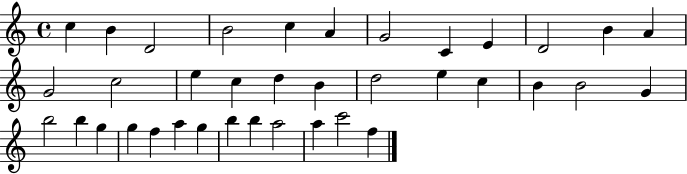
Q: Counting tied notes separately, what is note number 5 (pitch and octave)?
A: C5